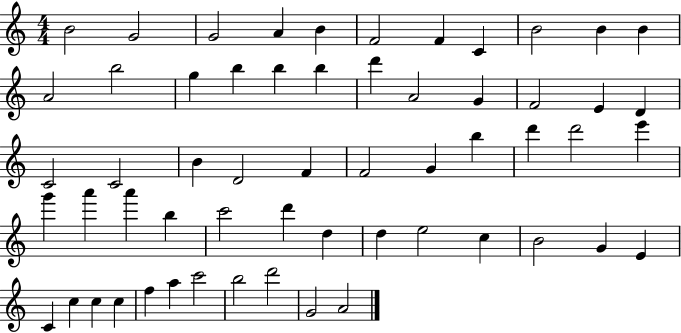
B4/h G4/h G4/h A4/q B4/q F4/h F4/q C4/q B4/h B4/q B4/q A4/h B5/h G5/q B5/q B5/q B5/q D6/q A4/h G4/q F4/h E4/q D4/q C4/h C4/h B4/q D4/h F4/q F4/h G4/q B5/q D6/q D6/h E6/q G6/q A6/q A6/q B5/q C6/h D6/q D5/q D5/q E5/h C5/q B4/h G4/q E4/q C4/q C5/q C5/q C5/q F5/q A5/q C6/h B5/h D6/h G4/h A4/h